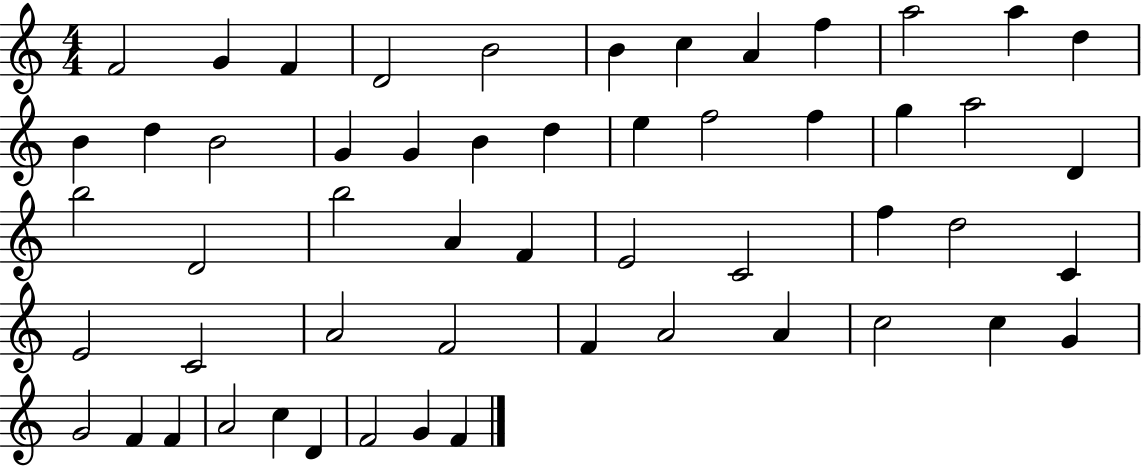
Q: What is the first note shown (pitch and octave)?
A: F4